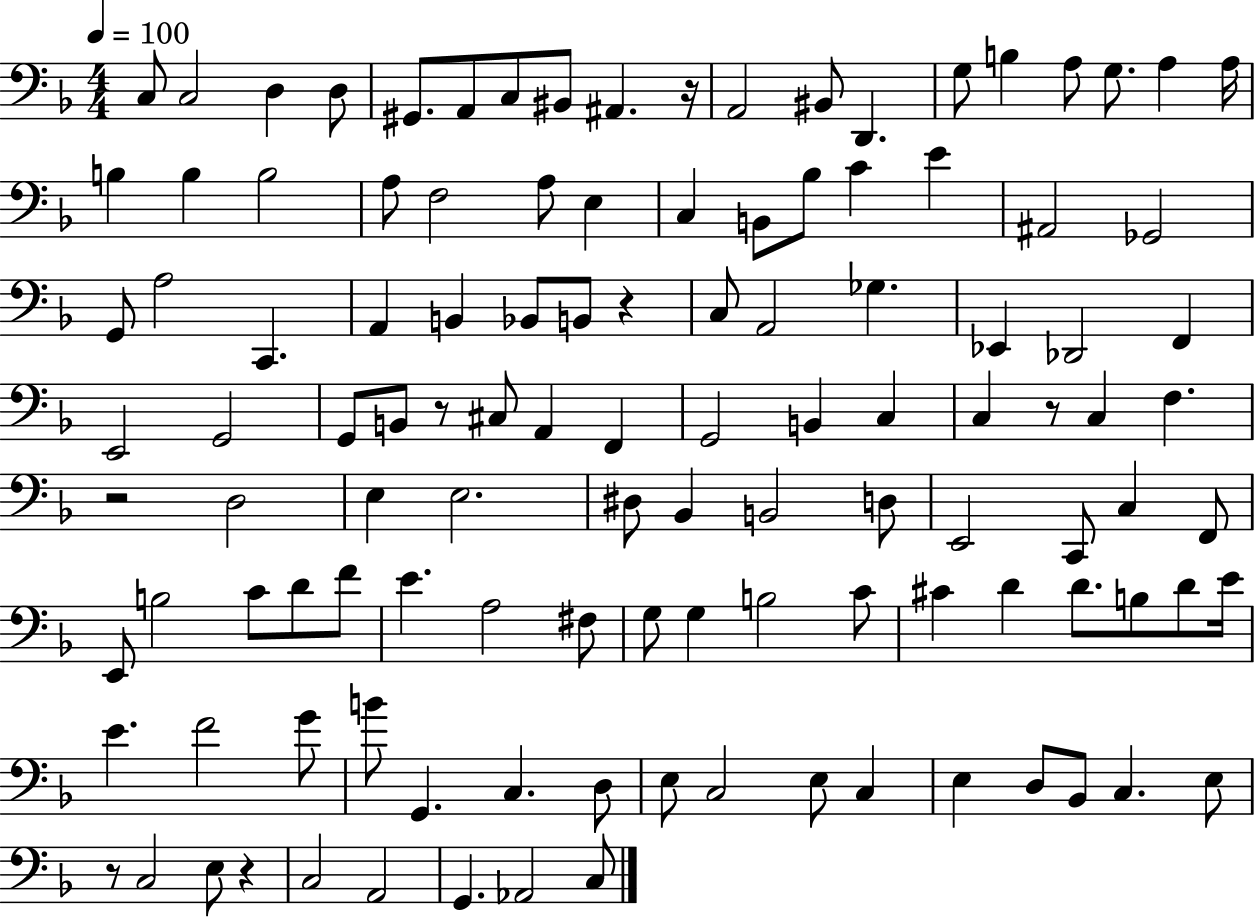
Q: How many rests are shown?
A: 7